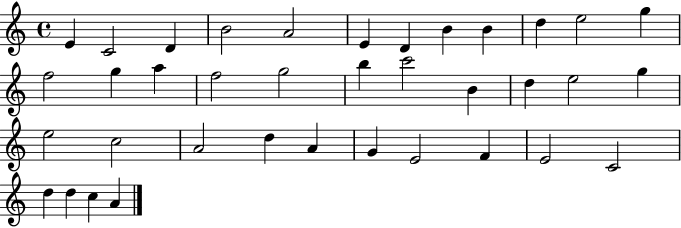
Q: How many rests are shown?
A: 0